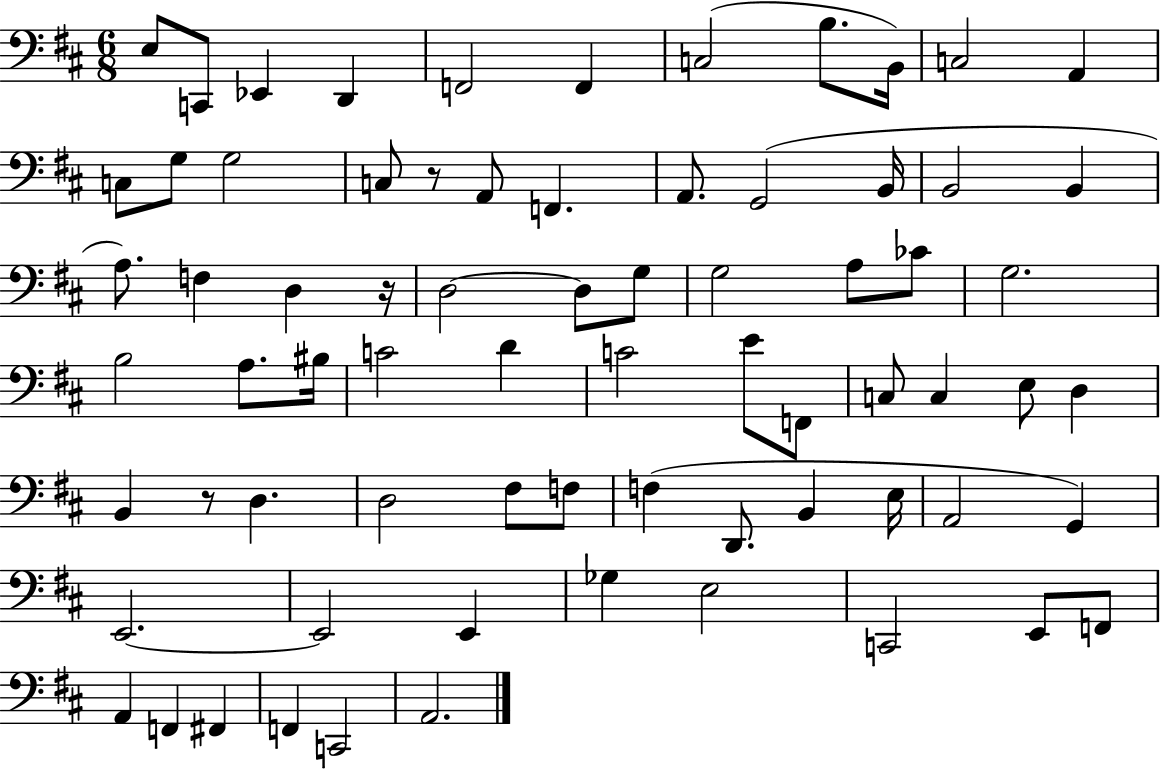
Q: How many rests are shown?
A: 3